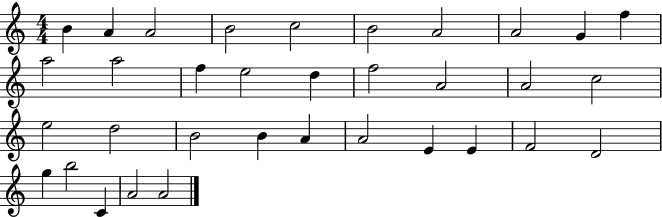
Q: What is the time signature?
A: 4/4